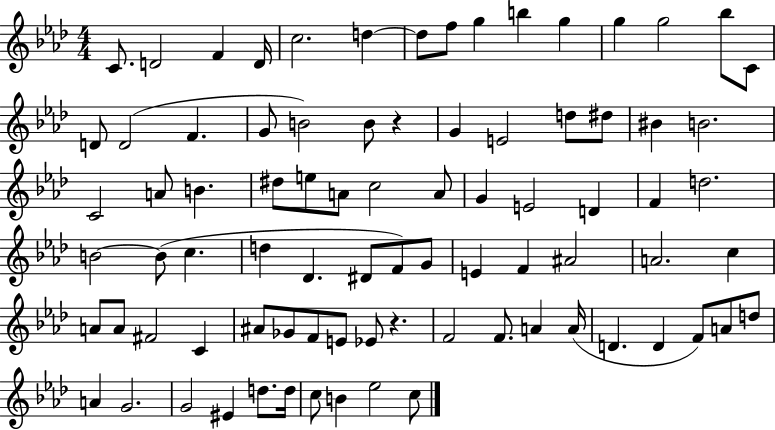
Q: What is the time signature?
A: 4/4